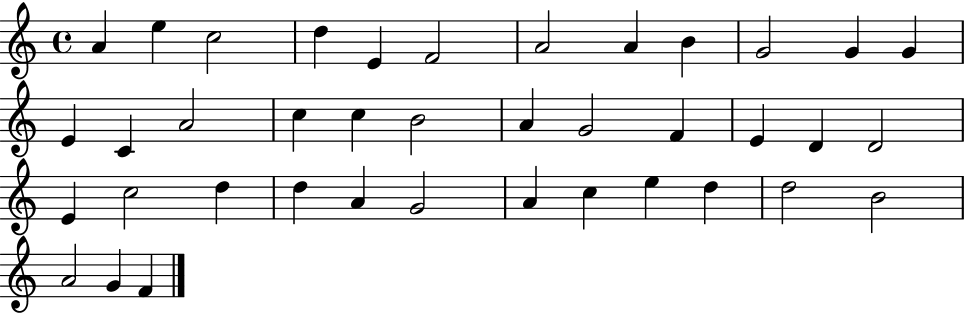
{
  \clef treble
  \time 4/4
  \defaultTimeSignature
  \key c \major
  a'4 e''4 c''2 | d''4 e'4 f'2 | a'2 a'4 b'4 | g'2 g'4 g'4 | \break e'4 c'4 a'2 | c''4 c''4 b'2 | a'4 g'2 f'4 | e'4 d'4 d'2 | \break e'4 c''2 d''4 | d''4 a'4 g'2 | a'4 c''4 e''4 d''4 | d''2 b'2 | \break a'2 g'4 f'4 | \bar "|."
}